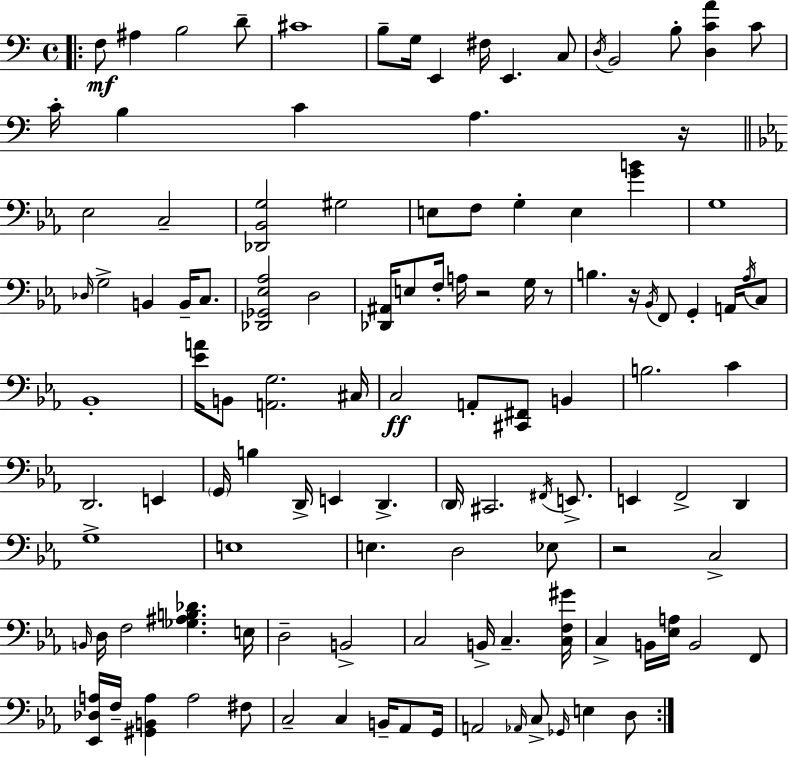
{
  \clef bass
  \time 4/4
  \defaultTimeSignature
  \key c \major
  \repeat volta 2 { \bar ".|:" f8\mf ais4 b2 d'8-- | cis'1 | b8-- g16 e,4 fis16 e,4. c8 | \acciaccatura { d16 } b,2 b8-. <d c' a'>4 c'8 | \break c'16-. b4 c'4 a4. r16 | \bar "||" \break \key c \minor ees2 c2-- | <des, bes, g>2 gis2 | e8 f8 g4-. e4 <g' b'>4 | g1 | \break \grace { des16 } g2-> b,4 b,16-- c8. | <des, ges, ees aes>2 d2 | <des, ais,>16 e8 f16-. a16 r2 g16 r8 | b4. r16 \acciaccatura { bes,16 } f,8 g,4-. a,16 \acciaccatura { aes16 } c8 | \break bes,1-. | <ees' a'>16 b,8 <a, g>2. cis16 | c2\ff a,8-. <cis, fis,>8 b,4 | b2. c'4 | \break d,2. e,4 | \parenthesize g,16 b4 d,16-> e,4 d,4.-> | \parenthesize d,16 cis,2. \acciaccatura { fis,16 } e,8.-> | e,4 f,2-> d,4 | \break g1-> | e1 | e4. d2 ees8 | r2 c2-> | \break \grace { b,16 } d16 f2 <ges ais b des'>4. e16 | d2-- b,2-> | c2 b,16-> c4.-- <c f gis'>16 | c4-> b,16 <ees a>16 b,2 f,8 | \break <ees, des a>16 f16-- <gis, b, a>4 a2 fis8 | c2-- c4 b,16-- aes,8 g,16 | a,2 \grace { aes,16 } c8-> \grace { ges,16 } e4 d8 | }
}